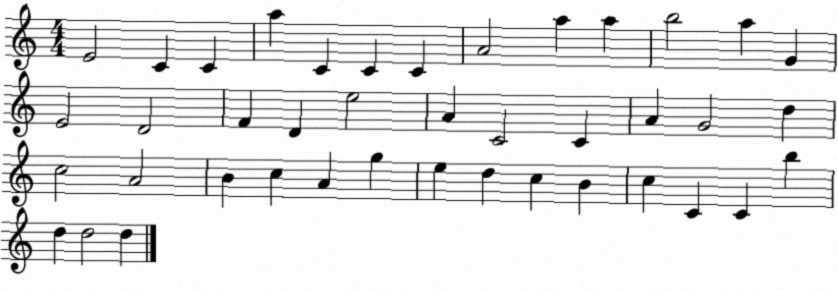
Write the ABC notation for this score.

X:1
T:
M:4/4
L:1/8
K:C
E4 C2 C2 | a2 C2 C2 C2 | A4 a2 a2 | b4 a2 G2 |
E4 D4 | F2 D2 e4 | A2 C4 C2 | A2 G4 d2 |
c4 A4 | B2 c2 A2 g2 | e2 d2 c2 B2 | c2 C2 C2 b2 |
d2 d4 d2 |]